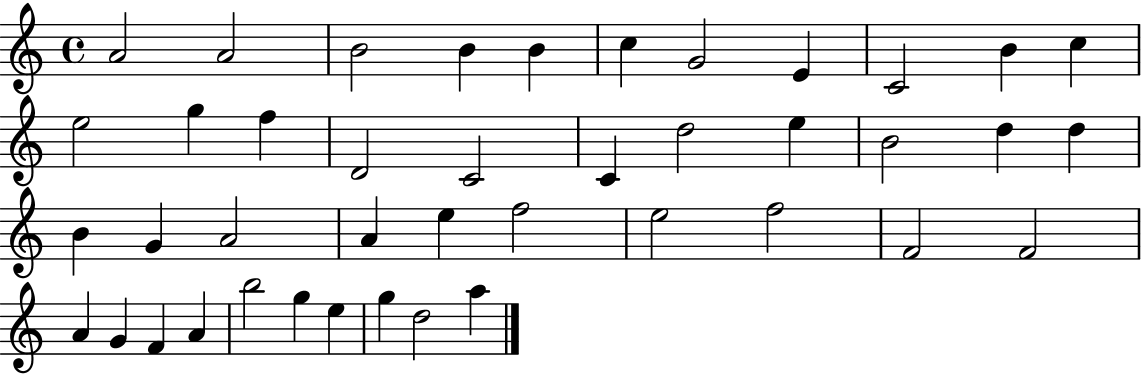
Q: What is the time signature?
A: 4/4